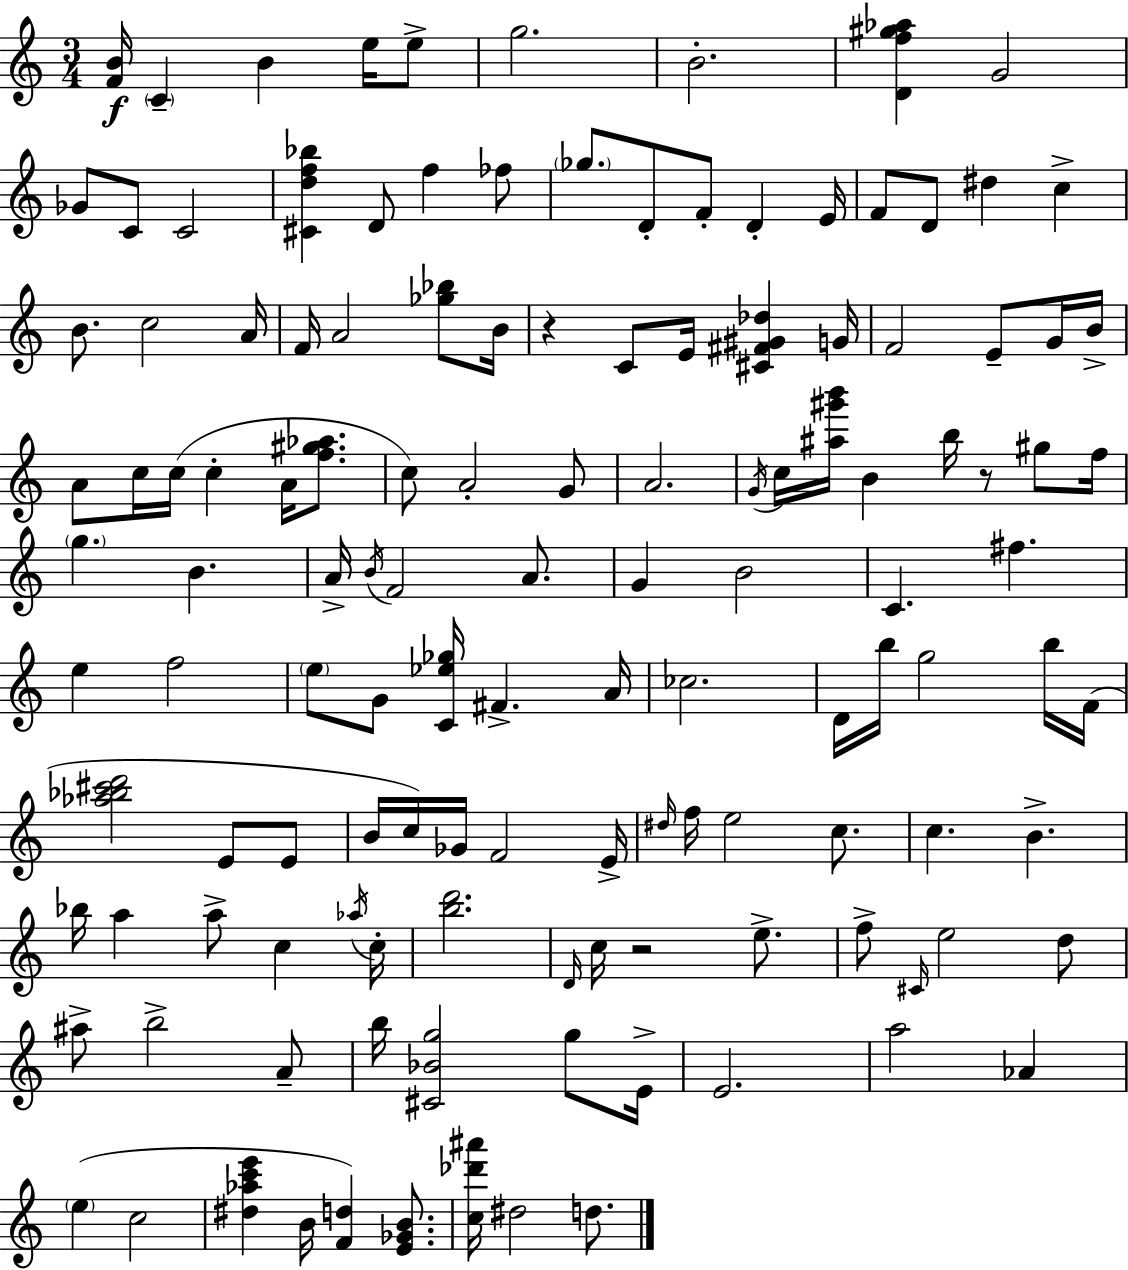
[F4,B4]/s C4/q B4/q E5/s E5/e G5/h. B4/h. [D4,F5,G#5,Ab5]/q G4/h Gb4/e C4/e C4/h [C#4,D5,F5,Bb5]/q D4/e F5/q Fb5/e Gb5/e. D4/e F4/e D4/q E4/s F4/e D4/e D#5/q C5/q B4/e. C5/h A4/s F4/s A4/h [Gb5,Bb5]/e B4/s R/q C4/e E4/s [C#4,F#4,G#4,Db5]/q G4/s F4/h E4/e G4/s B4/s A4/e C5/s C5/s C5/q A4/s [F5,G#5,Ab5]/e. C5/e A4/h G4/e A4/h. {G4/s} C5/s [A#5,G#6,B6]/s B4/q B5/s R/e G#5/e F5/s G5/q. B4/q. A4/s {B4/s} F4/h A4/e. G4/q B4/h C4/q. F#5/q. E5/q F5/h E5/e G4/e [C4,Eb5,Gb5]/s F#4/q. A4/s Cb5/h. D4/s B5/s G5/h B5/s F4/s [Ab5,Bb5,C#6,D6]/h E4/e E4/e B4/s C5/s Gb4/s F4/h E4/s {D#5/s} F5/s E5/h C5/e. C5/q. B4/q. Bb5/s A5/q A5/e C5/q {Ab5/s} C5/s [B5,D6]/h. {D4/s} C5/s R/h E5/e. F5/e {C#4/s} E5/h D5/e A#5/e B5/h A4/e B5/s [C#4,Bb4,G5]/h G5/e E4/s E4/h. A5/h Ab4/q E5/q C5/h [D#5,Ab5,C6,E6]/q B4/s [F4,D5]/q [E4,Gb4,B4]/e. [C5,Db6,A#6]/s D#5/h D5/e.